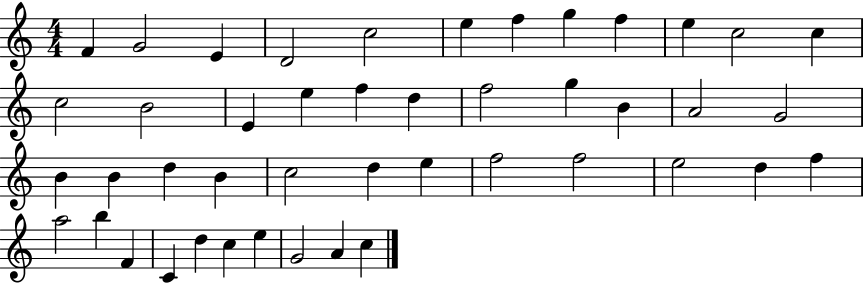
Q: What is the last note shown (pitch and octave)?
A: C5